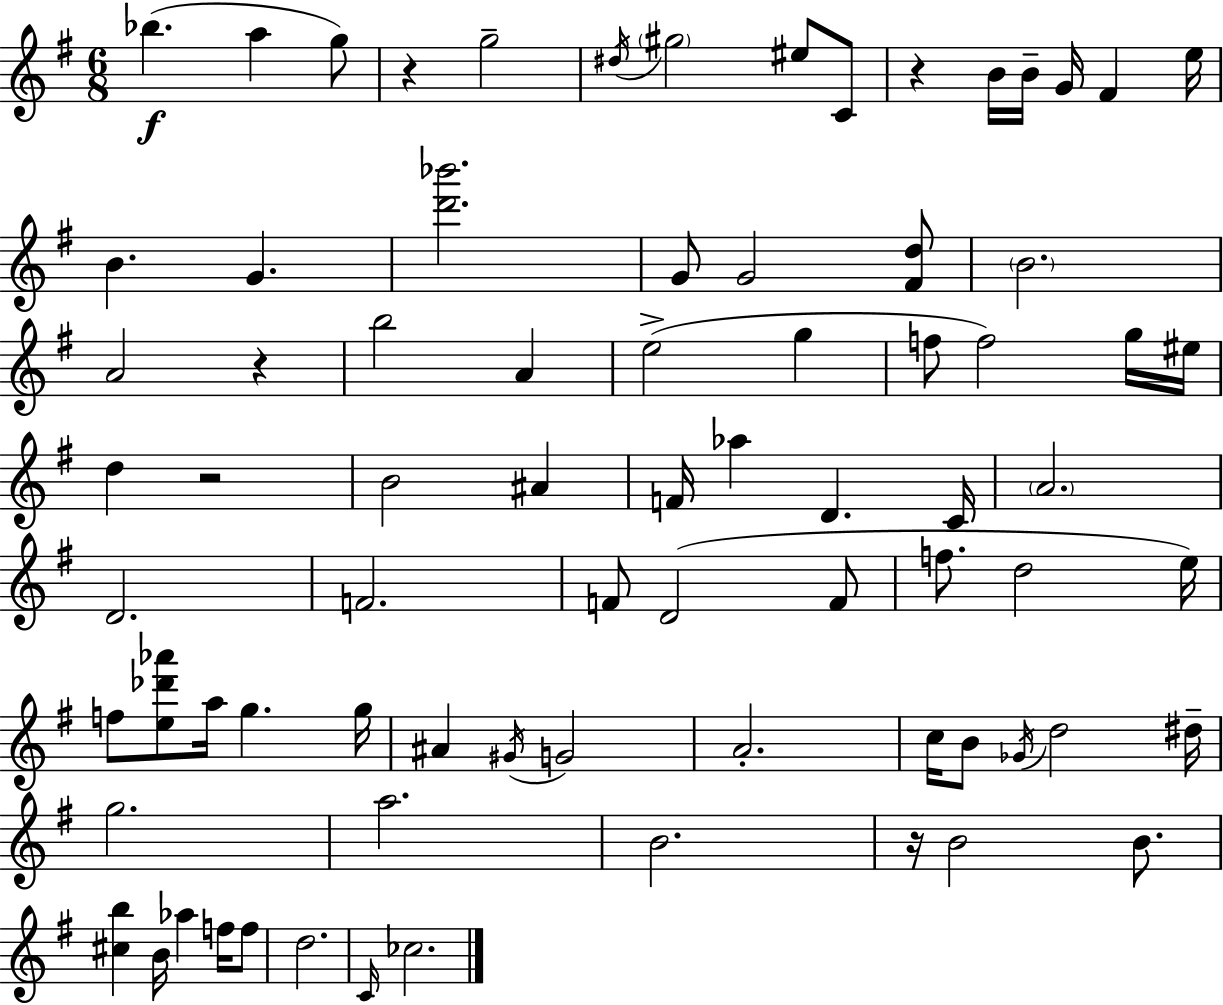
{
  \clef treble
  \numericTimeSignature
  \time 6/8
  \key e \minor
  bes''4.(\f a''4 g''8) | r4 g''2-- | \acciaccatura { dis''16 } \parenthesize gis''2 eis''8 c'8 | r4 b'16 b'16-- g'16 fis'4 e''16 | \break b'4. g'4. | <d''' bes'''>2. | g'8 g'2 <fis' d''>8 | \parenthesize b'2. | \break a'2 r4 | b''2 a'4 | e''2->( g''4 | f''8 f''2) g''16 eis''16 | \break d''4 r2 | b'2 ais'4 | f'16 aes''4 d'4. c'16 | \parenthesize a'2. | \break d'2. | f'2. | f'8 d'2( f'8 | f''8. d''2 e''16) | \break f''8 <e'' des''' aes'''>8 a''16 g''4. g''16 | ais'4 \acciaccatura { gis'16 } g'2 | a'2.-. | c''16 b'8 \acciaccatura { ges'16 } d''2 dis''16-- | \break g''2. | a''2. | b'2. | r16 b'2 b'8. | \break <cis'' b''>4 b'16 aes''4 f''16 f''8 | d''2. | \grace { c'16 } ces''2. | \bar "|."
}